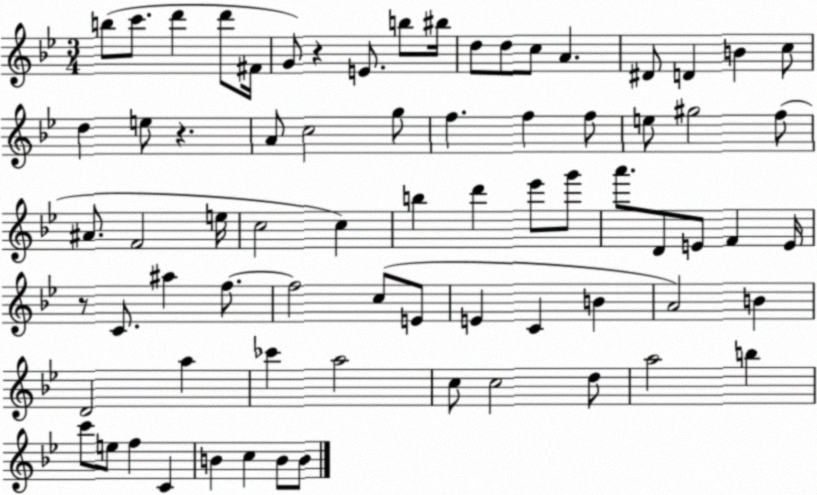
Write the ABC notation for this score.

X:1
T:
M:3/4
L:1/8
K:Bb
(=b c'3/2 d'2 d' ^F/2 | G) z2 =E3/2 =b ^b/2 | d d c A3 | ^D =D2 =B2 c |
d2 =e z3 | A c4 g | f3 f2 f | =e ^g4 (f |
^A3/2 F4 =e/2 | c4 c2) | =b2 d'2 e' g' | a'3/2 D =E F2 =E/2 |
z C3/2 ^a2 f3/2- | f4 (c =E | =E2 C2 =B2 | A4) =B2 |
D4 a2 | _c'2 a4 | c c4 d | a4 =b2 |
c' =e f2 C2 | =B2 c2 =B =B |]